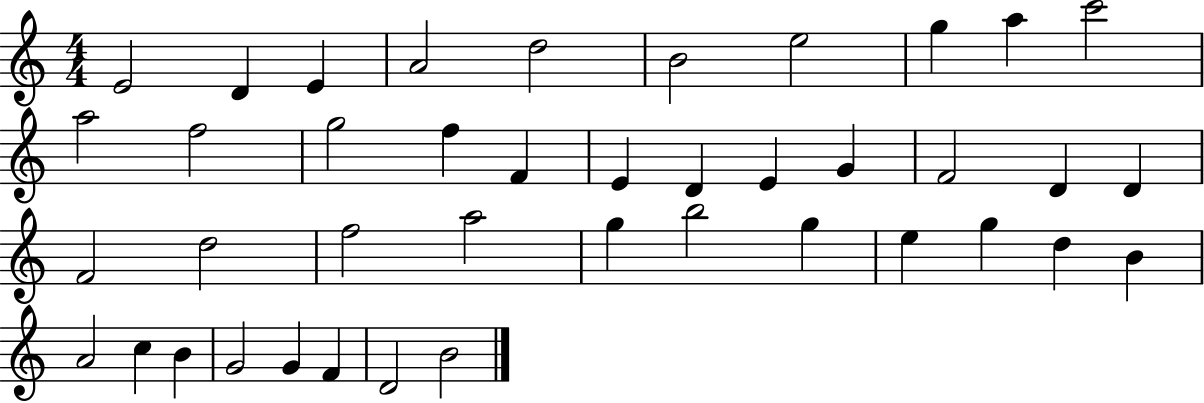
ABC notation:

X:1
T:
M:4/4
L:1/8
K:C
E4 D2 E2 | A4 d4 | B4 e4 | g2 a2 c'4 |
a4 f4 | g4 f2 F2 | E2 D2 E2 G2 | F4 D2 D2 |
F4 d4 | f4 a4 | g2 b4 g2 | e2 g2 d2 B2 |
A4 c2 B2 | G4 G2 F2 | D4 B4 |]